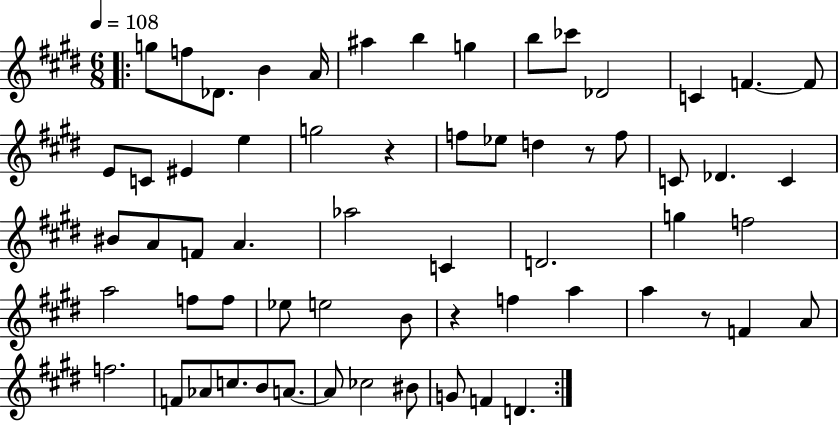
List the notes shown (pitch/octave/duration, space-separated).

G5/e F5/e Db4/e. B4/q A4/s A#5/q B5/q G5/q B5/e Cb6/e Db4/h C4/q F4/q. F4/e E4/e C4/e E#4/q E5/q G5/h R/q F5/e Eb5/e D5/q R/e F5/e C4/e Db4/q. C4/q B#4/e A4/e F4/e A4/q. Ab5/h C4/q D4/h. G5/q F5/h A5/h F5/e F5/e Eb5/e E5/h B4/e R/q F5/q A5/q A5/q R/e F4/q A4/e F5/h. F4/e Ab4/e C5/e. B4/e A4/e. A4/e Cb5/h B#4/e G4/e F4/q D4/q.